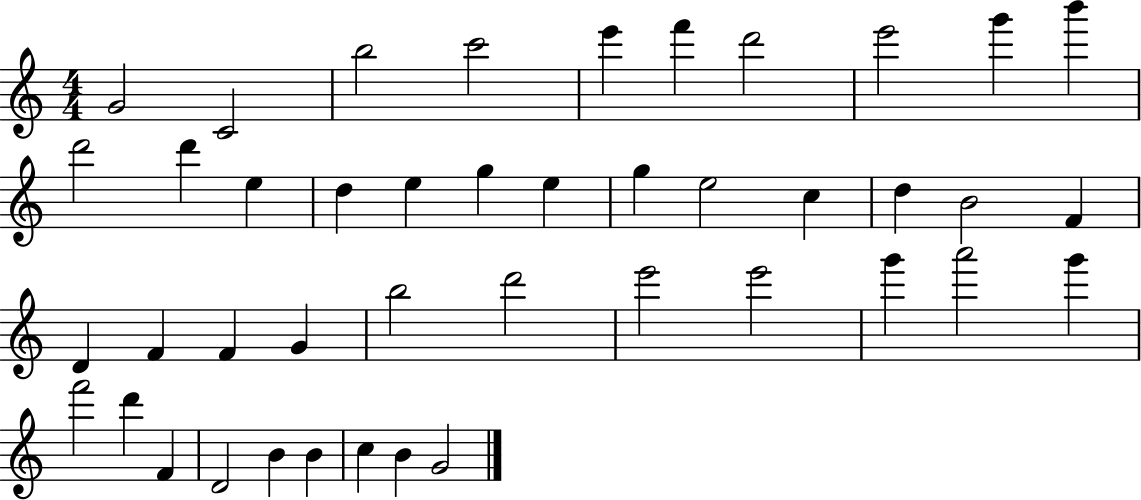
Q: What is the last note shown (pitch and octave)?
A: G4